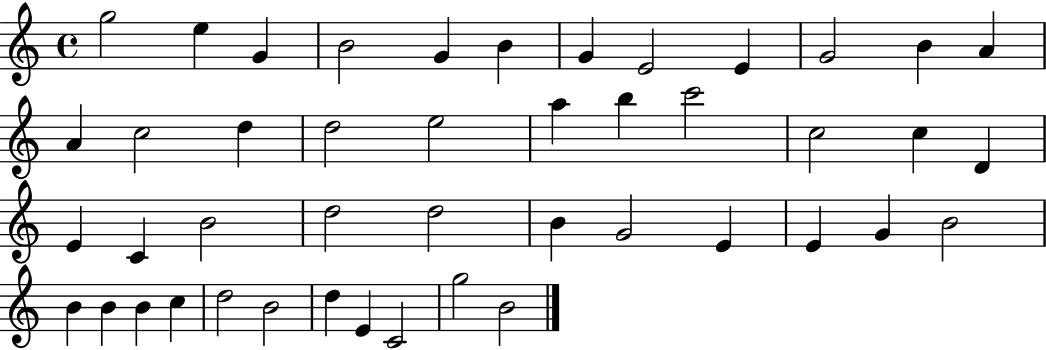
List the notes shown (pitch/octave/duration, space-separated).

G5/h E5/q G4/q B4/h G4/q B4/q G4/q E4/h E4/q G4/h B4/q A4/q A4/q C5/h D5/q D5/h E5/h A5/q B5/q C6/h C5/h C5/q D4/q E4/q C4/q B4/h D5/h D5/h B4/q G4/h E4/q E4/q G4/q B4/h B4/q B4/q B4/q C5/q D5/h B4/h D5/q E4/q C4/h G5/h B4/h